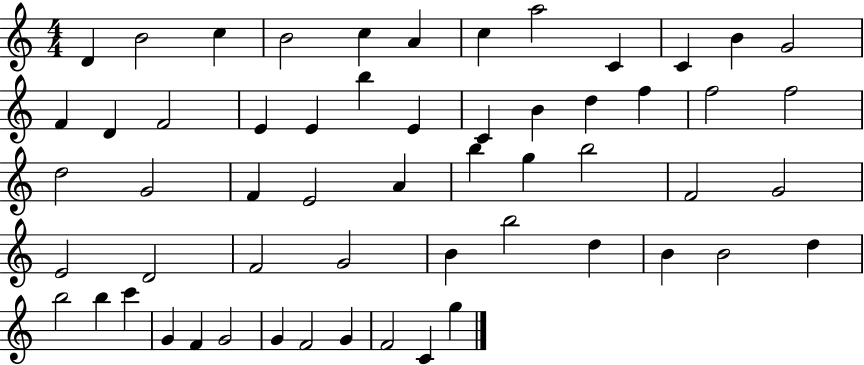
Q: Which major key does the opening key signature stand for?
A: C major